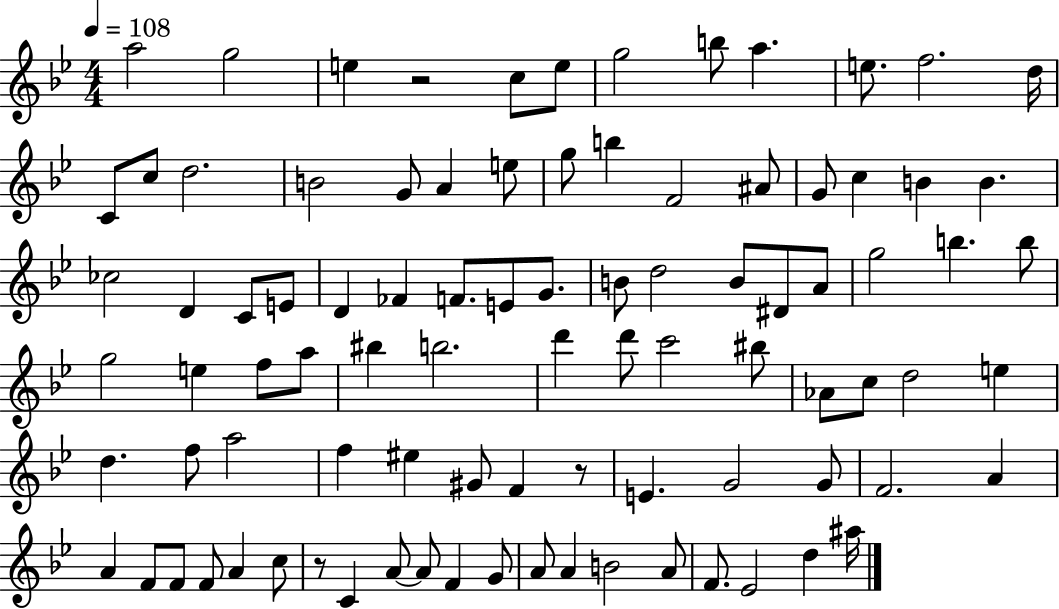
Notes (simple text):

A5/h G5/h E5/q R/h C5/e E5/e G5/h B5/e A5/q. E5/e. F5/h. D5/s C4/e C5/e D5/h. B4/h G4/e A4/q E5/e G5/e B5/q F4/h A#4/e G4/e C5/q B4/q B4/q. Cb5/h D4/q C4/e E4/e D4/q Fb4/q F4/e. E4/e G4/e. B4/e D5/h B4/e D#4/e A4/e G5/h B5/q. B5/e G5/h E5/q F5/e A5/e B#5/q B5/h. D6/q D6/e C6/h B#5/e Ab4/e C5/e D5/h E5/q D5/q. F5/e A5/h F5/q E#5/q G#4/e F4/q R/e E4/q. G4/h G4/e F4/h. A4/q A4/q F4/e F4/e F4/e A4/q C5/e R/e C4/q A4/e A4/e F4/q G4/e A4/e A4/q B4/h A4/e F4/e. Eb4/h D5/q A#5/s